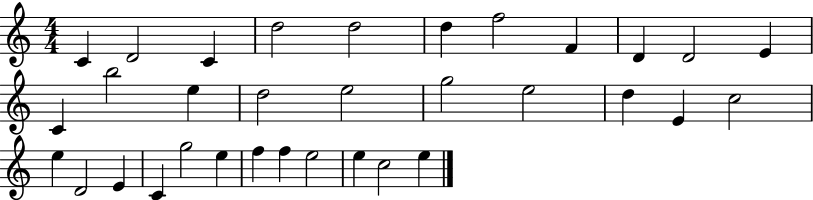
C4/q D4/h C4/q D5/h D5/h D5/q F5/h F4/q D4/q D4/h E4/q C4/q B5/h E5/q D5/h E5/h G5/h E5/h D5/q E4/q C5/h E5/q D4/h E4/q C4/q G5/h E5/q F5/q F5/q E5/h E5/q C5/h E5/q